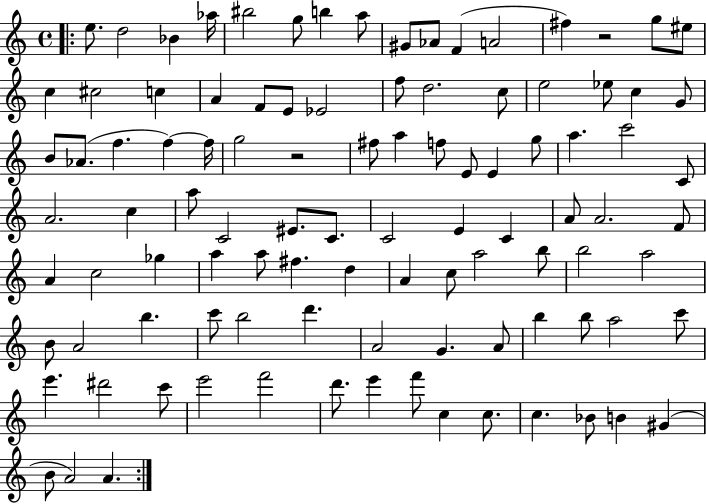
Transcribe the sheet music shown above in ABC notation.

X:1
T:
M:C
L:1/8
K:C
|: e3/2 d4 _B2 _a/2 | ^b4 g =b2 a | ^G _A (F2 =A4 | ^f2) z4 g ^e |
c2 ^c4 =c2 | A2 F E _E4 | f d6 c | e4 _e c2 G |
B (_A3/2 f3 f2-) f/2 | g4 z4 | ^f a2 =f E E2 g | a3 c'4 C |
A6 c2 | a C4 ^E3/2 C3/2 | C4 E2 C2 | A A6 F |
A2 c4 _g2 | a2 a ^f3 d2 | A2 c a4 b | b4 a4 |
B A4 b3 | c' b4 d'3 | A4 G3 A | b2 b a4 c' |
e'3 ^d'4 c' | e'4 f'4 | d'3/2 e'2 f' c2 c3/2 | c3 _B =B2 (^G2 |
B A4) A3 :|